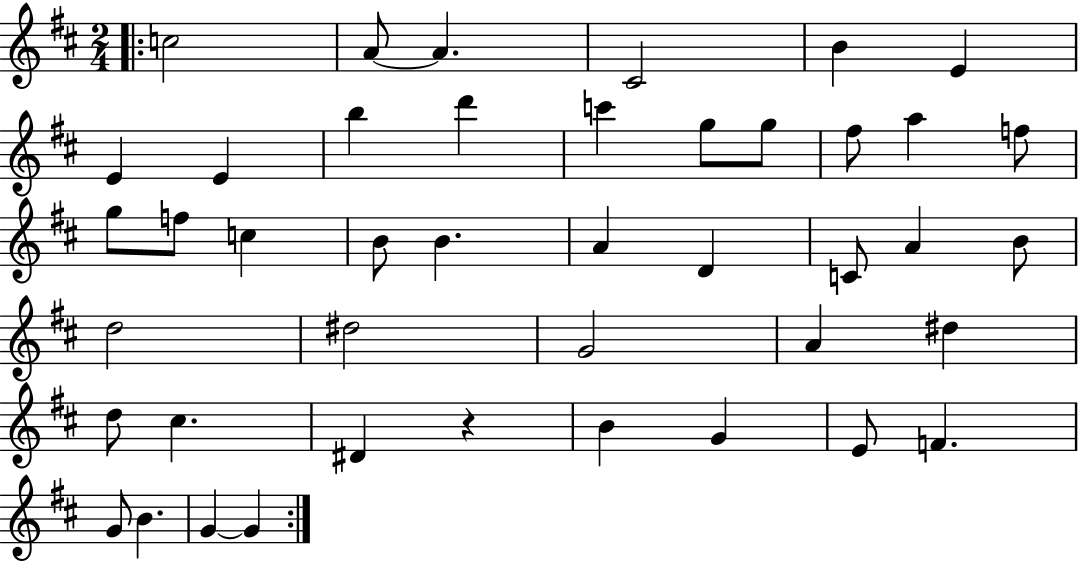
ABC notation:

X:1
T:
M:2/4
L:1/8
K:D
|: =c4 | A- A3 | C4 | B2 E2 |
E2 E2 | b2 d'2 | =c'2 g g | f a2 =f |
g =f =c2 | B B3 | A2 D2 | =C A2 B |
d4 | ^d4 | G4 | A2 ^d2 |
d c3 | ^D2 z2 | B2 G2 | E =F3 |
G B3 | G2- G2 :|